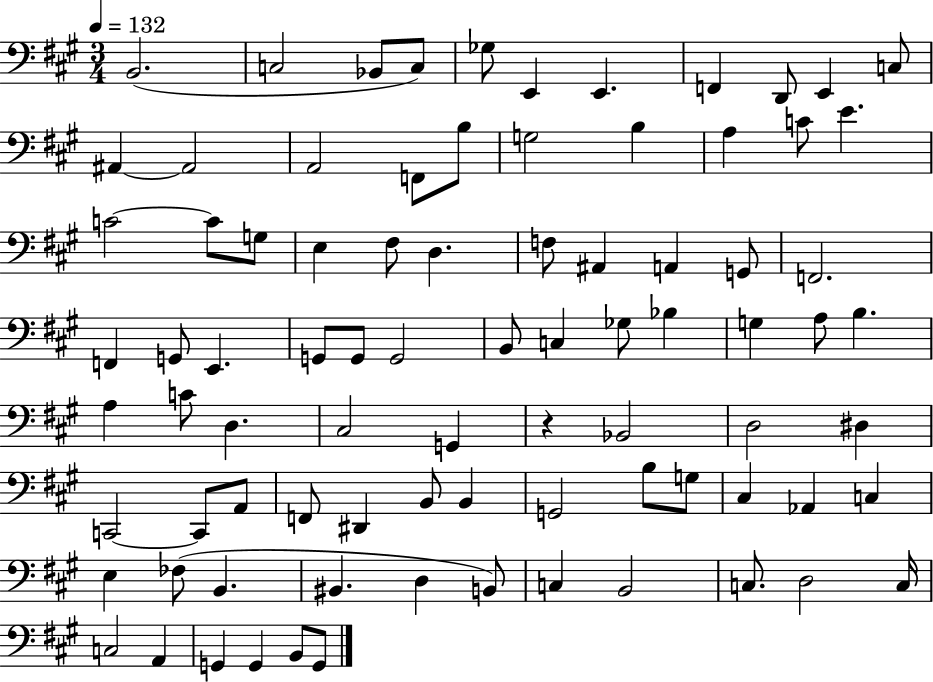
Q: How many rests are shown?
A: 1